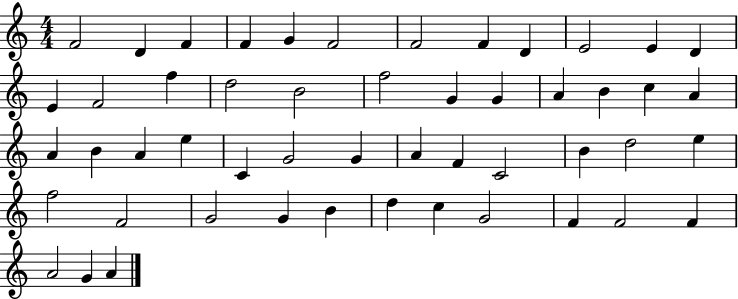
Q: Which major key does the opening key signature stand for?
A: C major